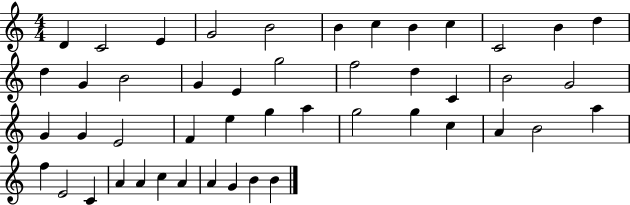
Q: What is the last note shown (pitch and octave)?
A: B4